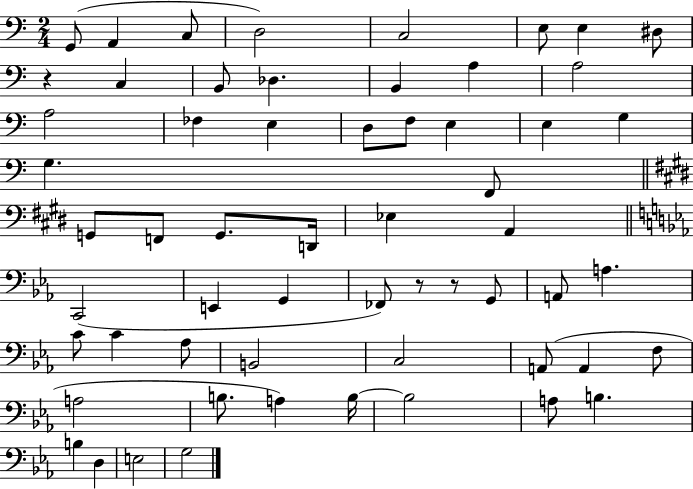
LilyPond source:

{
  \clef bass
  \numericTimeSignature
  \time 2/4
  \key c \major
  g,8( a,4 c8 | d2) | c2 | e8 e4 dis8 | \break r4 c4 | b,8 des4. | b,4 a4 | a2 | \break a2 | fes4 e4 | d8 f8 e4 | e4 g4 | \break g4. f,8 | \bar "||" \break \key e \major g,8 f,8 g,8. d,16 | ees4 a,4 | \bar "||" \break \key ees \major c,2( | e,4 g,4 | fes,8) r8 r8 g,8 | a,8 a4. | \break c'8 c'4 aes8 | b,2 | c2 | a,8( a,4 f8 | \break a2 | b8. a4) b16~ | b2 | a8 b4. | \break b4 d4 | e2 | g2 | \bar "|."
}